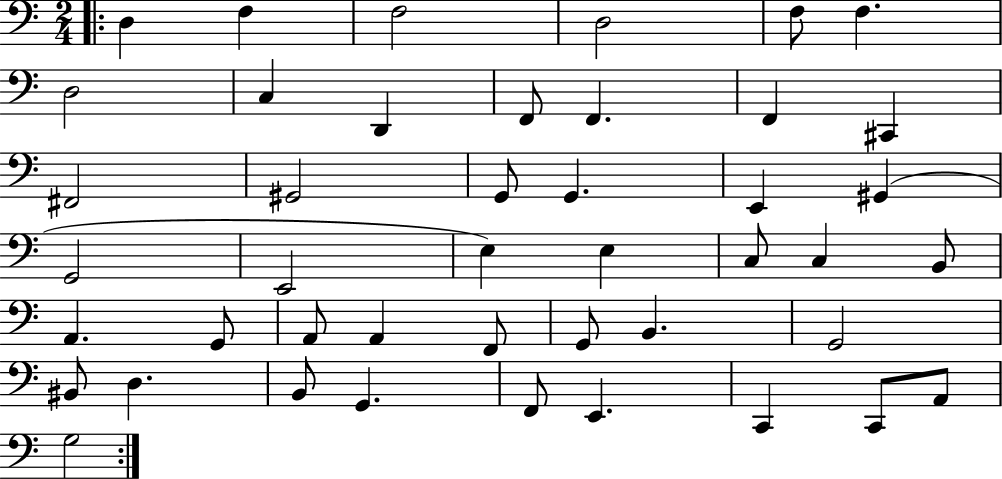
{
  \clef bass
  \numericTimeSignature
  \time 2/4
  \key c \major
  \repeat volta 2 { \bar ".|:" d4 f4 | f2 | d2 | f8 f4. | \break d2 | c4 d,4 | f,8 f,4. | f,4 cis,4 | \break fis,2 | gis,2 | g,8 g,4. | e,4 gis,4( | \break g,2 | e,2 | e4) e4 | c8 c4 b,8 | \break a,4. g,8 | a,8 a,4 f,8 | g,8 b,4. | g,2 | \break bis,8 d4. | b,8 g,4. | f,8 e,4. | c,4 c,8 a,8 | \break g2 | }
}